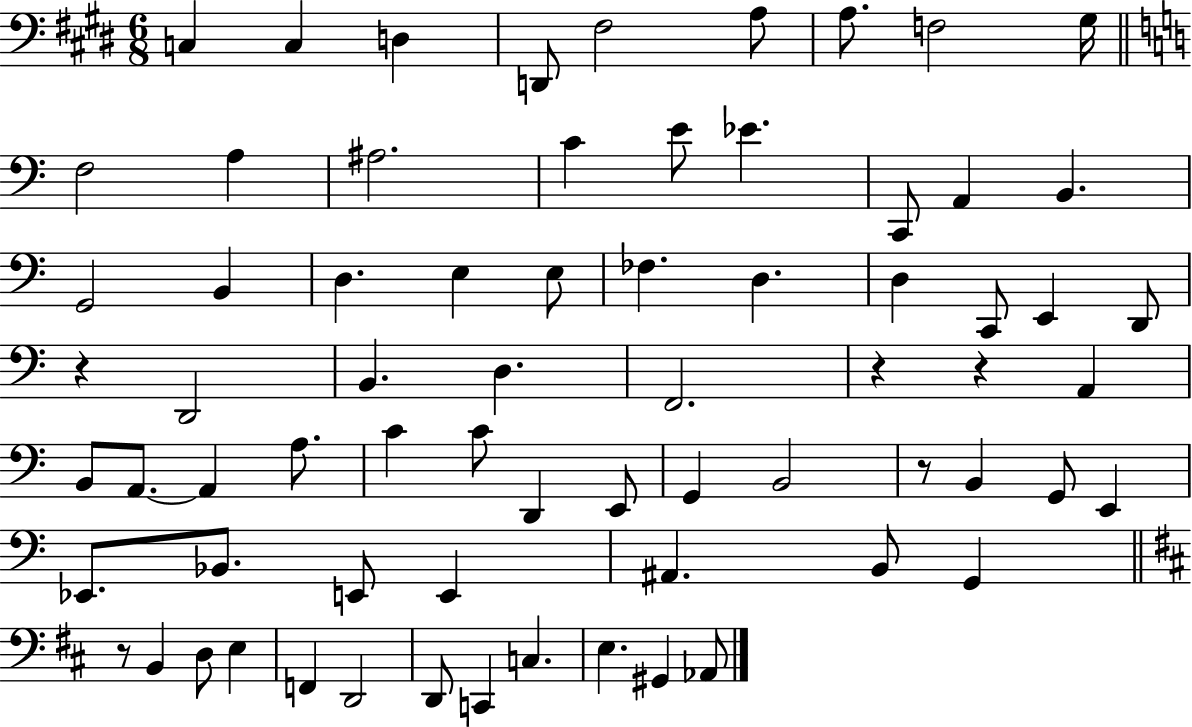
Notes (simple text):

C3/q C3/q D3/q D2/e F#3/h A3/e A3/e. F3/h G#3/s F3/h A3/q A#3/h. C4/q E4/e Eb4/q. C2/e A2/q B2/q. G2/h B2/q D3/q. E3/q E3/e Fb3/q. D3/q. D3/q C2/e E2/q D2/e R/q D2/h B2/q. D3/q. F2/h. R/q R/q A2/q B2/e A2/e. A2/q A3/e. C4/q C4/e D2/q E2/e G2/q B2/h R/e B2/q G2/e E2/q Eb2/e. Bb2/e. E2/e E2/q A#2/q. B2/e G2/q R/e B2/q D3/e E3/q F2/q D2/h D2/e C2/q C3/q. E3/q. G#2/q Ab2/e